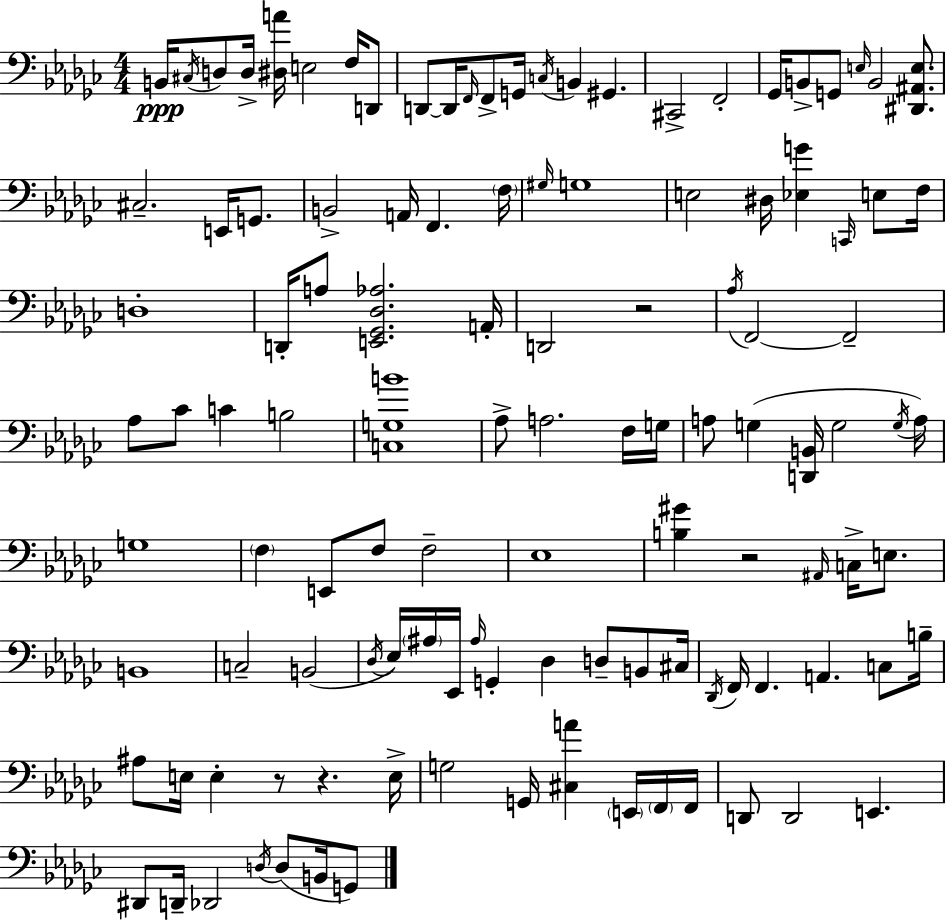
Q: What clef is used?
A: bass